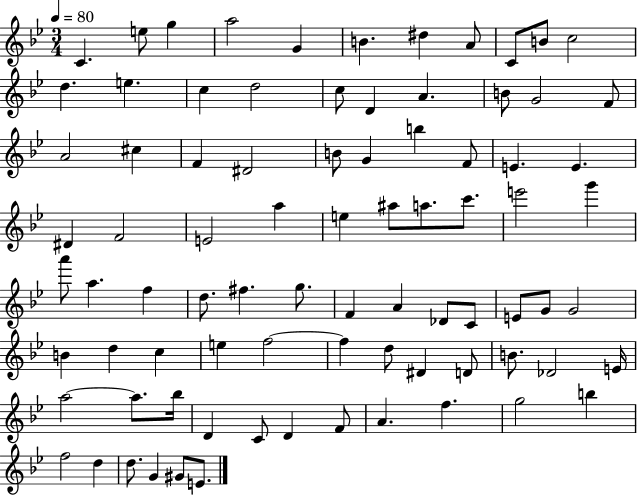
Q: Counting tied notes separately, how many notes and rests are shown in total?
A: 83